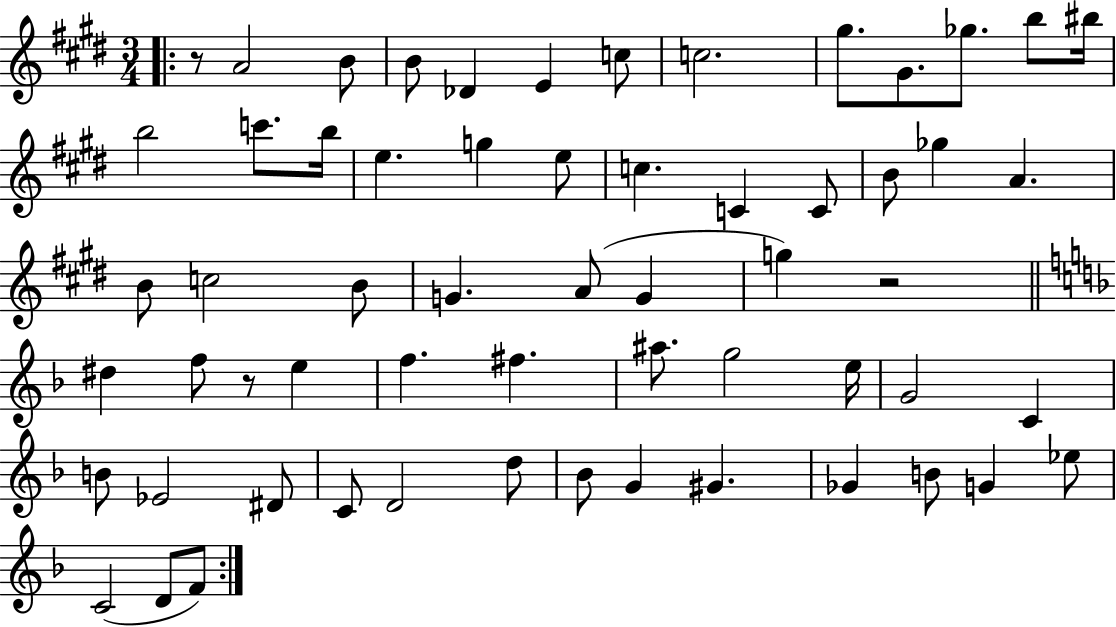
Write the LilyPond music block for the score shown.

{
  \clef treble
  \numericTimeSignature
  \time 3/4
  \key e \major
  \repeat volta 2 { \bar ".|:" r8 a'2 b'8 | b'8 des'4 e'4 c''8 | c''2. | gis''8. gis'8. ges''8. b''8 bis''16 | \break b''2 c'''8. b''16 | e''4. g''4 e''8 | c''4. c'4 c'8 | b'8 ges''4 a'4. | \break b'8 c''2 b'8 | g'4. a'8( g'4 | g''4) r2 | \bar "||" \break \key d \minor dis''4 f''8 r8 e''4 | f''4. fis''4. | ais''8. g''2 e''16 | g'2 c'4 | \break b'8 ees'2 dis'8 | c'8 d'2 d''8 | bes'8 g'4 gis'4. | ges'4 b'8 g'4 ees''8 | \break c'2( d'8 f'8) | }
}